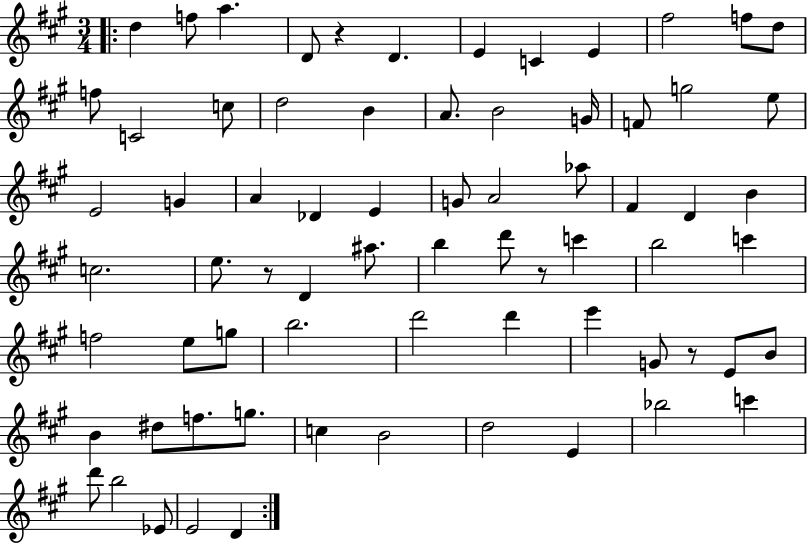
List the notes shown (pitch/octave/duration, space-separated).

D5/q F5/e A5/q. D4/e R/q D4/q. E4/q C4/q E4/q F#5/h F5/e D5/e F5/e C4/h C5/e D5/h B4/q A4/e. B4/h G4/s F4/e G5/h E5/e E4/h G4/q A4/q Db4/q E4/q G4/e A4/h Ab5/e F#4/q D4/q B4/q C5/h. E5/e. R/e D4/q A#5/e. B5/q D6/e R/e C6/q B5/h C6/q F5/h E5/e G5/e B5/h. D6/h D6/q E6/q G4/e R/e E4/e B4/e B4/q D#5/e F5/e. G5/e. C5/q B4/h D5/h E4/q Bb5/h C6/q D6/e B5/h Eb4/e E4/h D4/q